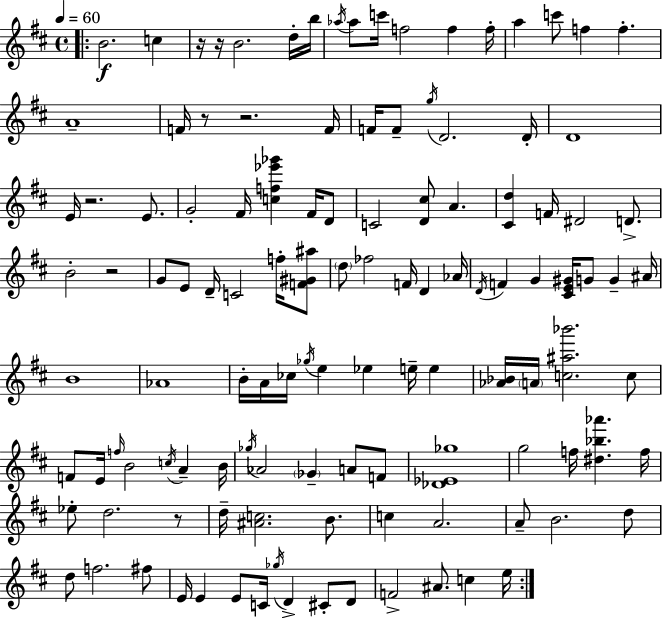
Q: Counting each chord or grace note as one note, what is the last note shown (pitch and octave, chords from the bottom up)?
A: E5